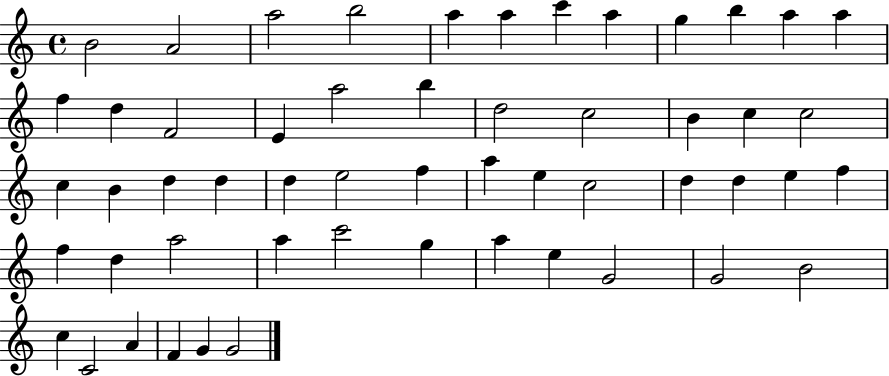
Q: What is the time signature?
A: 4/4